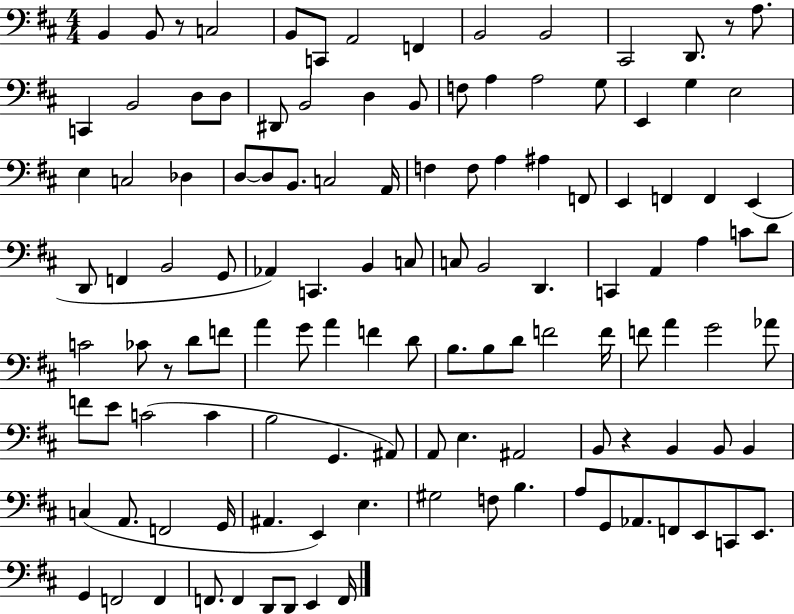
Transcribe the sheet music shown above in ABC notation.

X:1
T:
M:4/4
L:1/8
K:D clef=bass
B,,2 B,, z =C,4 | B,, =C,, A,,4 =F,,2 | B,,4 B,,4 | C,,4 D,,3/2 z A,3/2 |
=C,,2 B,,4 D, D, | ^D,, B,,4 =D,2 B,, | =F, A,2 A,4 G, | E,,2 G,2 E,4 |
E,2 =C,4 _D,2 | D,- D, B,,3/2 =C,4 A,,/2 | =F,2 =F, A,2 ^A,2 =F,, | E,,2 =F,,2 =F,,2 (E,,2 |
D,, =F,,2 B,,4 G,, | _A,,2) =C,,3 B,,2 =C, | =C, B,,4 D,,3 | =C,,2 A,,2 A,2 =C D |
=C4 _C z D =F | A2 G A2 =F2 D | B,3/2 B, D =F4 =F/2 | =F A2 G4 _A |
=F E (=C4 =C2 | B,4 G,,3 ^A,,) | A,, E,3 ^A,,4 | B,, z2 B,,2 B,, B,,2 |
(=C,2 A,,3/2 =F,,4 G,,/2 | ^A,,3 E,,2) E,3 | ^G,4 =F, B,3 | A, G,, _A,,3/2 =F,, E,, =C,, E,,3/2 |
G,,2 =F,,4 =F,,2 | =F,,3/2 =F,,2 D,, D,, E,,2 =F,,/2 |]